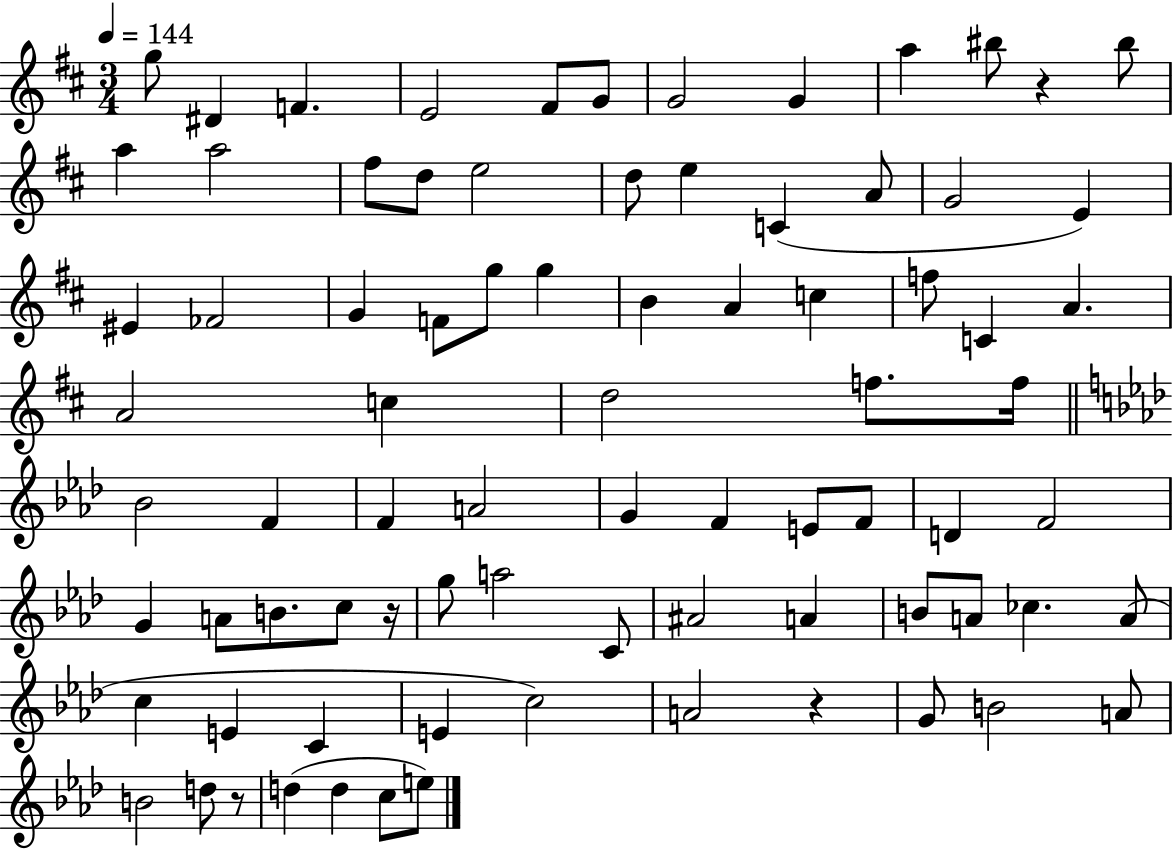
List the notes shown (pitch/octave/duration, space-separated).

G5/e D#4/q F4/q. E4/h F#4/e G4/e G4/h G4/q A5/q B#5/e R/q B#5/e A5/q A5/h F#5/e D5/e E5/h D5/e E5/q C4/q A4/e G4/h E4/q E#4/q Fb4/h G4/q F4/e G5/e G5/q B4/q A4/q C5/q F5/e C4/q A4/q. A4/h C5/q D5/h F5/e. F5/s Bb4/h F4/q F4/q A4/h G4/q F4/q E4/e F4/e D4/q F4/h G4/q A4/e B4/e. C5/e R/s G5/e A5/h C4/e A#4/h A4/q B4/e A4/e Cb5/q. A4/e C5/q E4/q C4/q E4/q C5/h A4/h R/q G4/e B4/h A4/e B4/h D5/e R/e D5/q D5/q C5/e E5/e